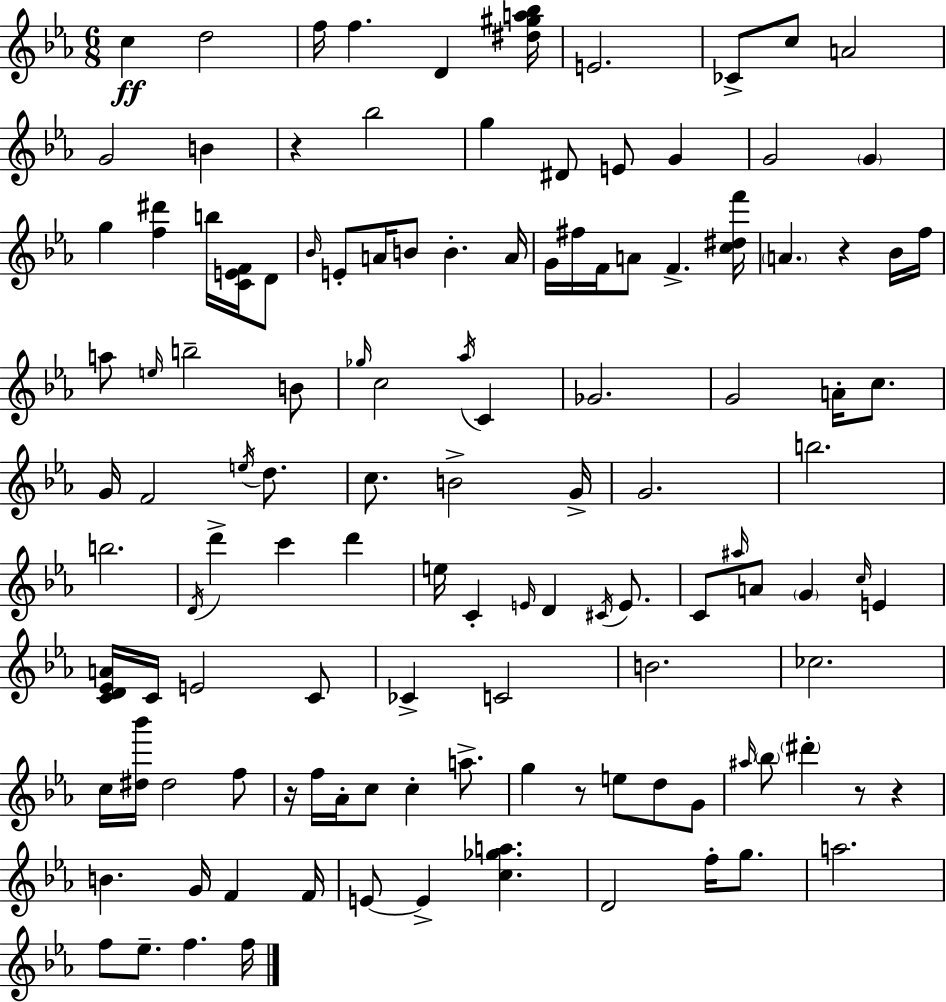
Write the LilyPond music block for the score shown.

{
  \clef treble
  \numericTimeSignature
  \time 6/8
  \key ees \major
  c''4\ff d''2 | f''16 f''4. d'4 <dis'' gis'' a'' bes''>16 | e'2. | ces'8-> c''8 a'2 | \break g'2 b'4 | r4 bes''2 | g''4 dis'8 e'8 g'4 | g'2 \parenthesize g'4 | \break g''4 <f'' dis'''>4 b''16 <c' e' f'>16 d'8 | \grace { bes'16 } e'8-. a'16 b'8 b'4.-. a'16 | g'16 fis''16 f'16 a'8 f'4.-> <c'' dis'' f'''>16 | \parenthesize a'4. r4 bes'16 f''16 | \break a''8 \grace { e''16 } b''2-- b'8 | \grace { ges''16 } c''2 \acciaccatura { aes''16 } c'4 | ges'2. | g'2 a'16-. c''8. | \break g'16 f'2 \acciaccatura { e''16 } d''8. | c''8. b'2-> g'16-> | g'2. | b''2. | \break b''2. | \acciaccatura { d'16 } d'''4-> c'''4 d'''4 | e''16 c'4-. \grace { e'16 } d'4 \acciaccatura { cis'16 } e'8. | c'8 \grace { ais''16 } a'8 \parenthesize g'4 \grace { c''16 } e'4 | \break <c' d' ees' a'>16 c'16 e'2 c'8 | ces'4-> c'2 | b'2. | ces''2. | \break c''16 <dis'' bes'''>16 dis''2 f''8 | r16 f''16 aes'16-. c''8 c''4-. a''8.-> | g''4 r8 e''8 d''8 g'8 | \grace { ais''16 } \parenthesize bes''8 \parenthesize dis'''4-. r8 r4 | \break b'4. g'16 f'4 f'16 | e'8~ e'4-> <c'' ges'' a''>4. | d'2 f''16-. g''8. | a''2. | \break f''8 ees''8.-- f''4. f''16 | \bar "|."
}